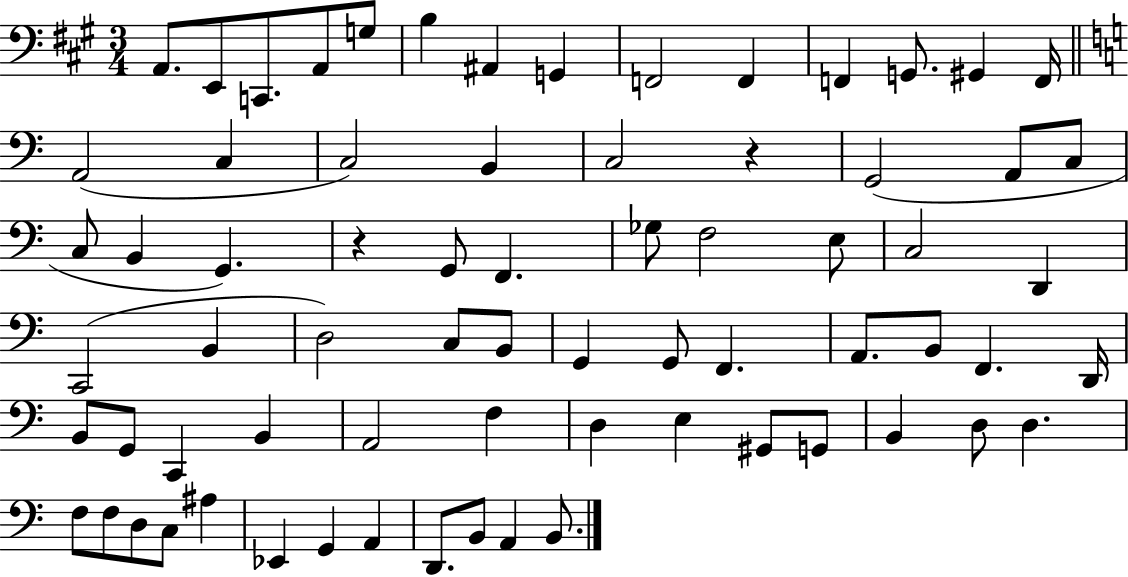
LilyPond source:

{
  \clef bass
  \numericTimeSignature
  \time 3/4
  \key a \major
  a,8. e,8 c,8. a,8 g8 | b4 ais,4 g,4 | f,2 f,4 | f,4 g,8. gis,4 f,16 | \break \bar "||" \break \key a \minor a,2( c4 | c2) b,4 | c2 r4 | g,2( a,8 c8 | \break c8 b,4 g,4.) | r4 g,8 f,4. | ges8 f2 e8 | c2 d,4 | \break c,2( b,4 | d2) c8 b,8 | g,4 g,8 f,4. | a,8. b,8 f,4. d,16 | \break b,8 g,8 c,4 b,4 | a,2 f4 | d4 e4 gis,8 g,8 | b,4 d8 d4. | \break f8 f8 d8 c8 ais4 | ees,4 g,4 a,4 | d,8. b,8 a,4 b,8. | \bar "|."
}